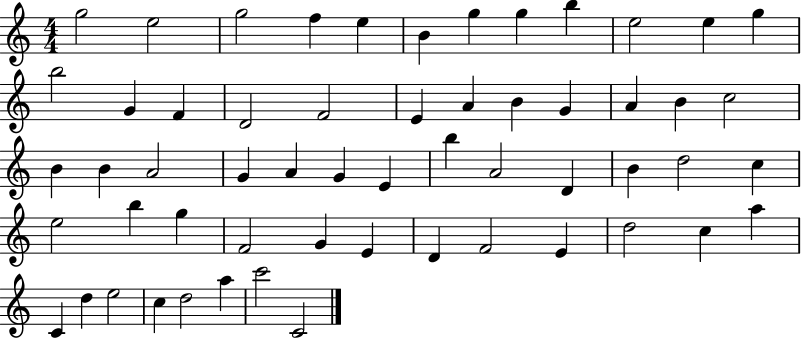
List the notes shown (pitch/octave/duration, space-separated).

G5/h E5/h G5/h F5/q E5/q B4/q G5/q G5/q B5/q E5/h E5/q G5/q B5/h G4/q F4/q D4/h F4/h E4/q A4/q B4/q G4/q A4/q B4/q C5/h B4/q B4/q A4/h G4/q A4/q G4/q E4/q B5/q A4/h D4/q B4/q D5/h C5/q E5/h B5/q G5/q F4/h G4/q E4/q D4/q F4/h E4/q D5/h C5/q A5/q C4/q D5/q E5/h C5/q D5/h A5/q C6/h C4/h